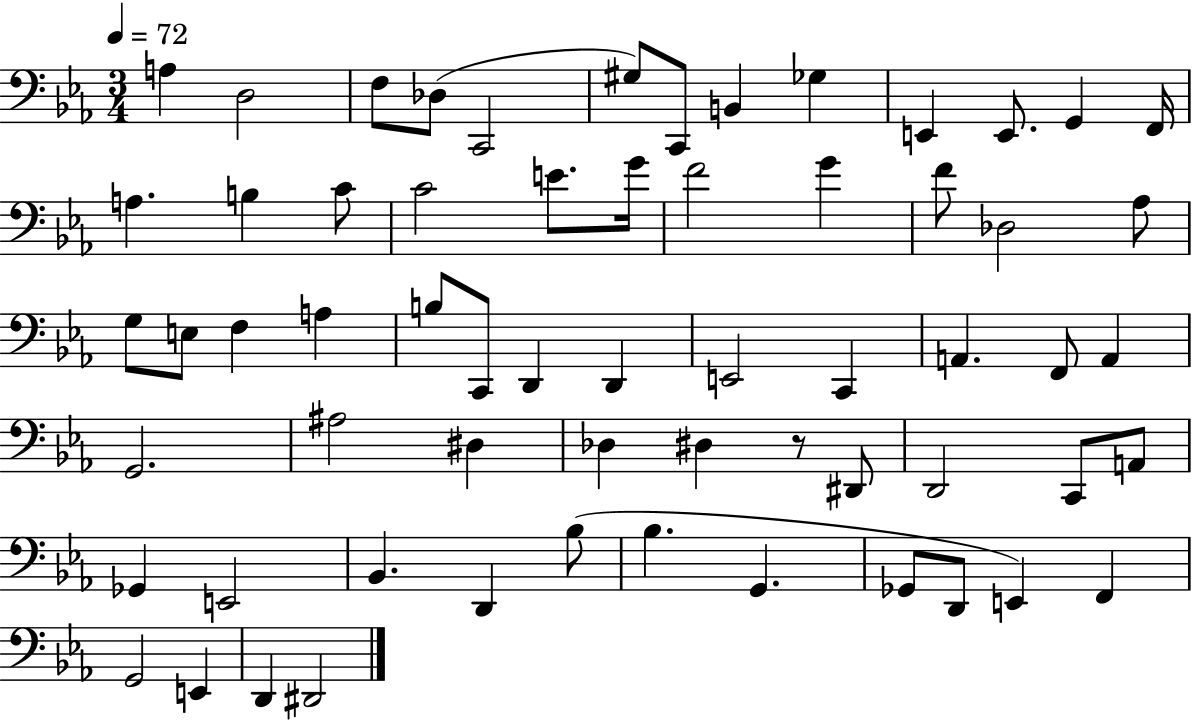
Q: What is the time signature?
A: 3/4